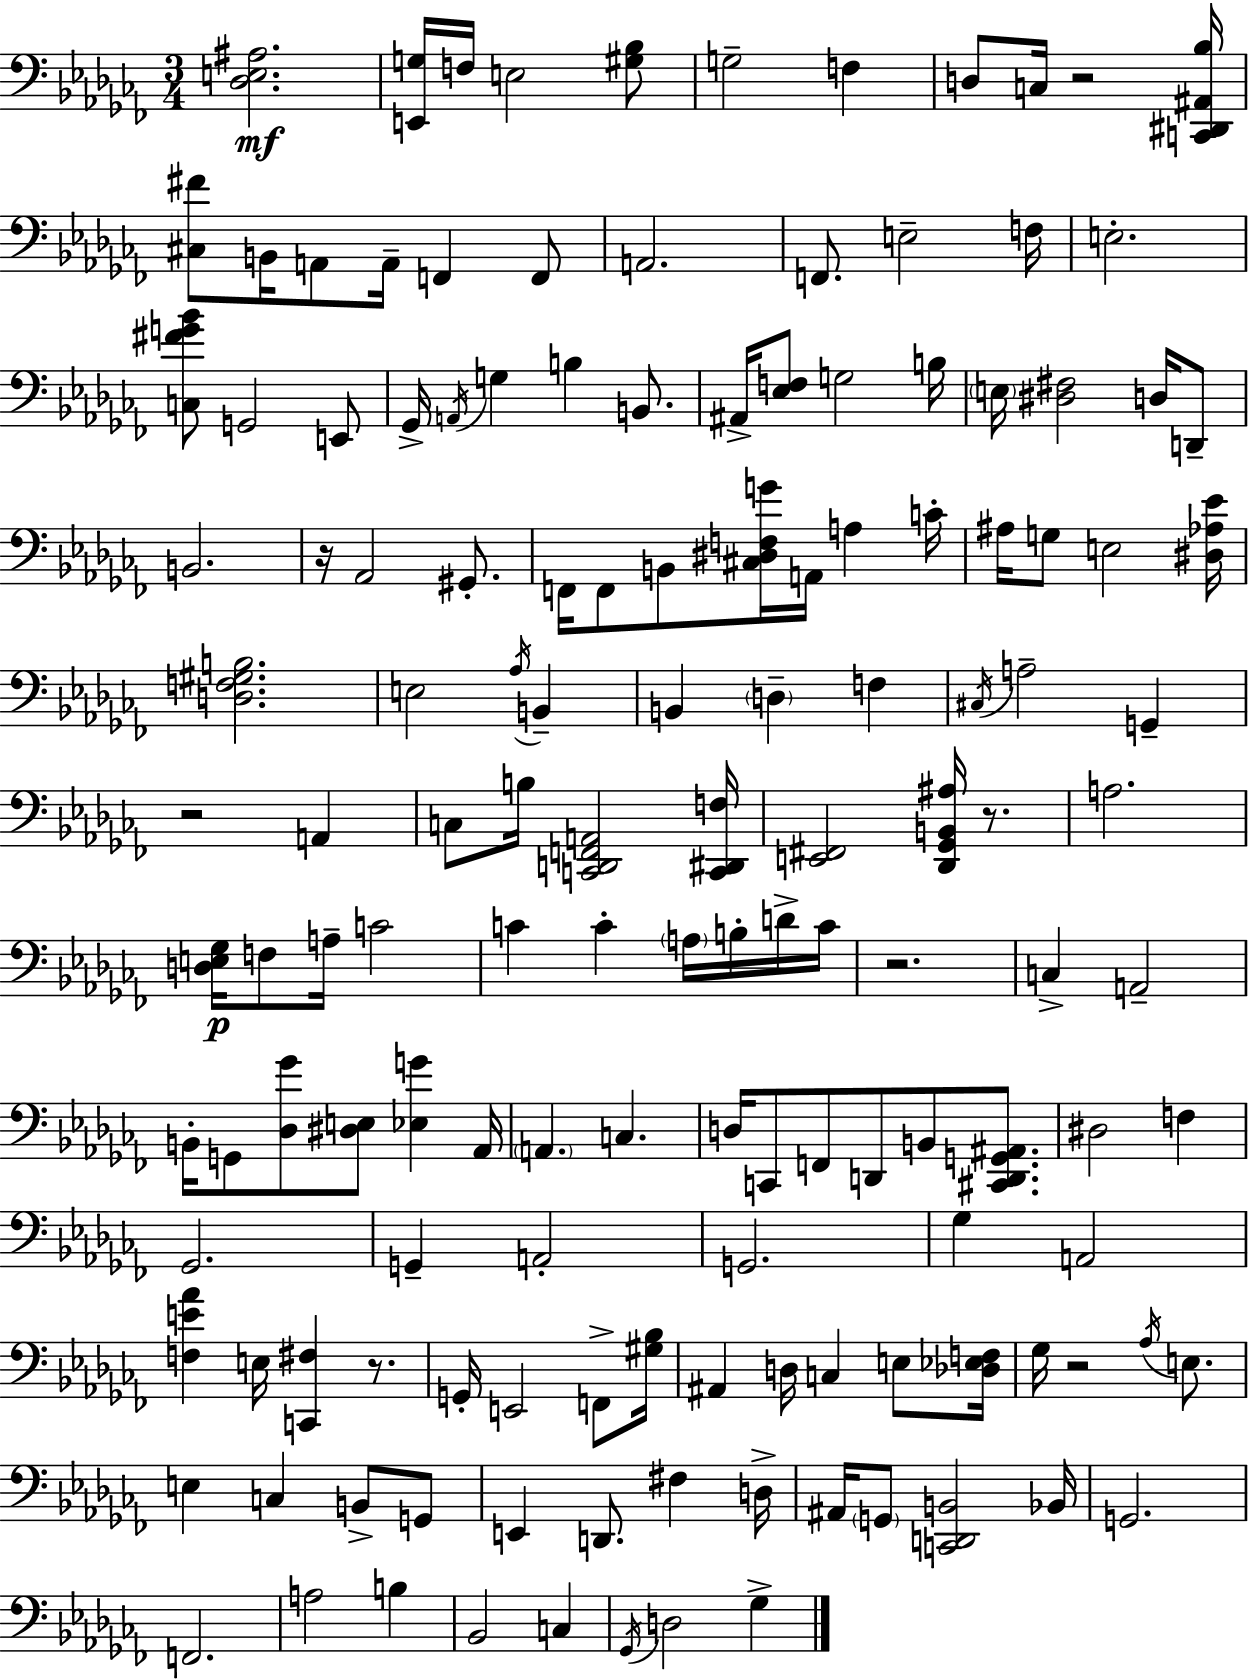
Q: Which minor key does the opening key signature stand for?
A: Ab minor